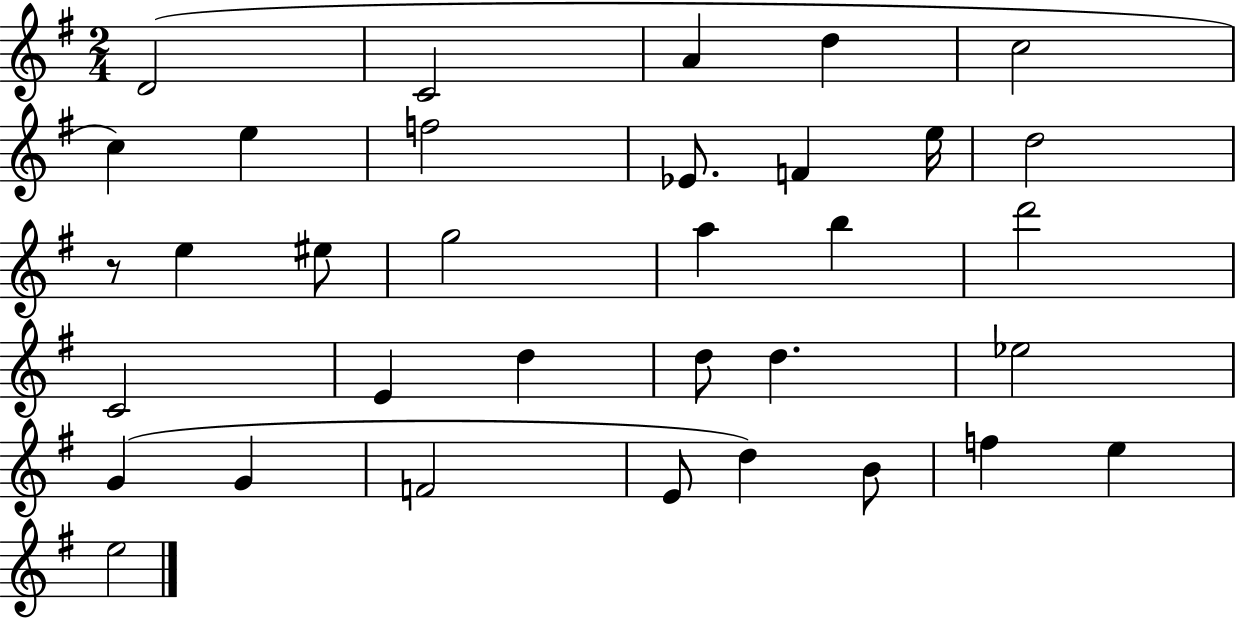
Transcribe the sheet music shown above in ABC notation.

X:1
T:
M:2/4
L:1/8
K:G
(D4 | C4 | A2 d2 | c4 |
c2) e2 | =f4 | _E3/2 =F2 =e/2 | d4 |
z e2 ^e | g4 | a2 b2 | d'4 |
C4 | E2 d2 | d d3 | _e4 |
(G2 G2 | =F4 | E d2) B | =f2 e2 |
e4 |]